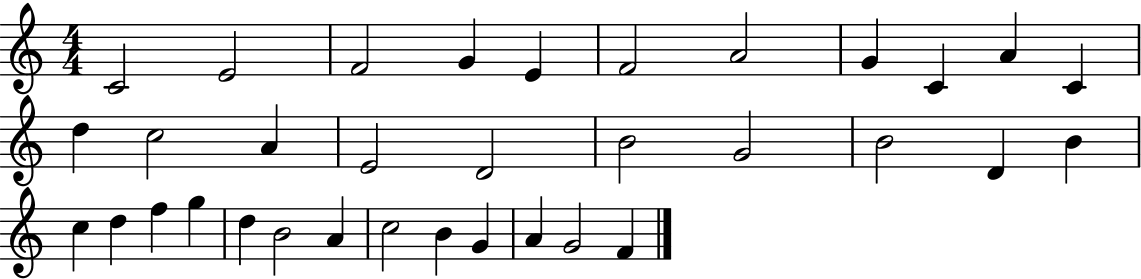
C4/h E4/h F4/h G4/q E4/q F4/h A4/h G4/q C4/q A4/q C4/q D5/q C5/h A4/q E4/h D4/h B4/h G4/h B4/h D4/q B4/q C5/q D5/q F5/q G5/q D5/q B4/h A4/q C5/h B4/q G4/q A4/q G4/h F4/q